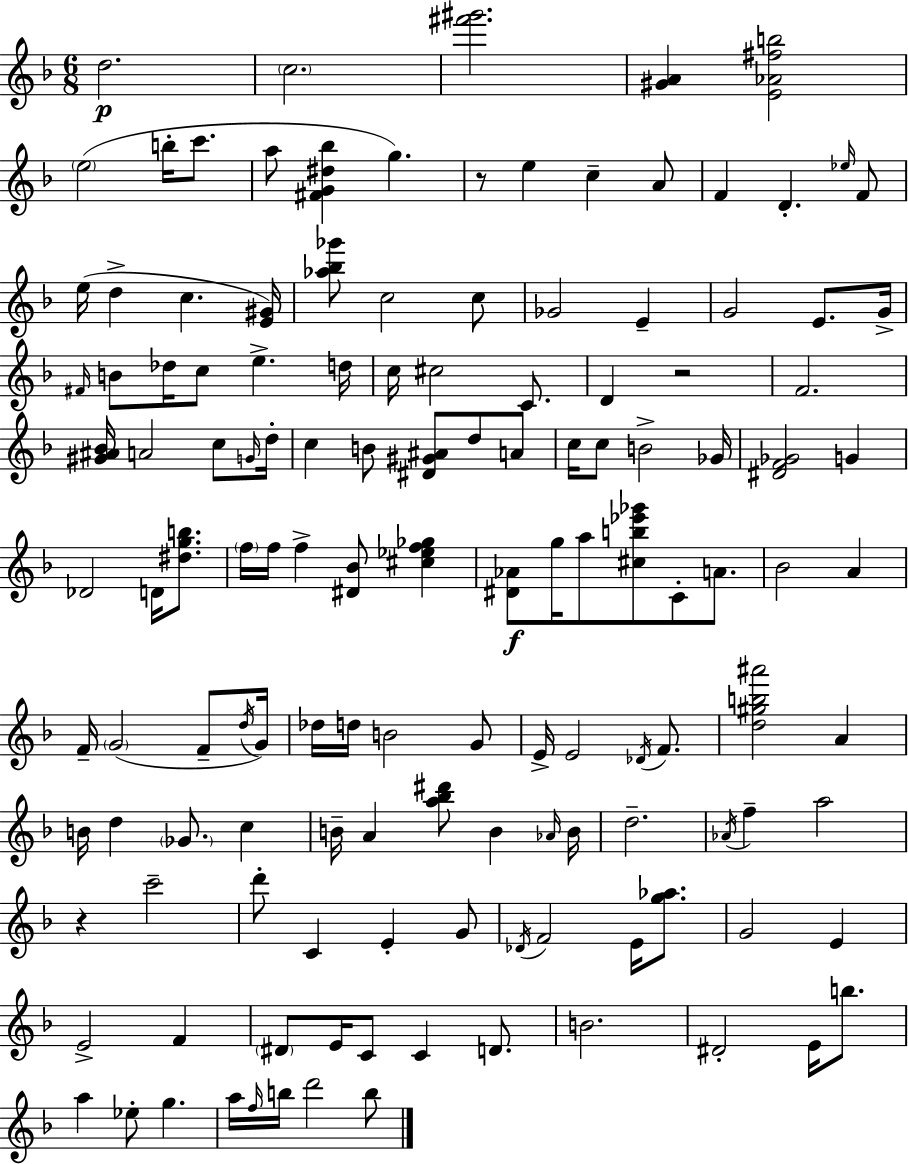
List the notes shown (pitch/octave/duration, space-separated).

D5/h. C5/h. [F#6,G#6]/h. [G#4,A4]/q [E4,Ab4,F#5,B5]/h E5/h B5/s C6/e. A5/e [F#4,G4,D#5,Bb5]/q G5/q. R/e E5/q C5/q A4/e F4/q D4/q. {Eb5/s} F4/e E5/s D5/q C5/q. [E4,G#4]/s [Ab5,Bb5,Gb6]/e C5/h C5/e Gb4/h E4/q G4/h E4/e. G4/s {F#4/s} B4/e Db5/s C5/e E5/q. D5/s C5/s C#5/h C4/e. D4/q R/h F4/h. [G#4,A#4,Bb4]/s A4/h C5/e {G4/s} D5/s C5/q B4/e [D#4,G#4,A#4]/e D5/e A4/e C5/s C5/e B4/h Gb4/s [D#4,F4,Gb4]/h G4/q Db4/h D4/s [D#5,G5,B5]/e. F5/s F5/s F5/q [D#4,Bb4]/e [C#5,Eb5,F5,Gb5]/q [D#4,Ab4]/e G5/s A5/e [C#5,B5,Eb6,Gb6]/e C4/e A4/e. Bb4/h A4/q F4/s G4/h F4/e {D5/s} G4/s Db5/s D5/s B4/h G4/e E4/s E4/h {Db4/s} F4/e. [D5,G#5,B5,A#6]/h A4/q B4/s D5/q Gb4/e. C5/q B4/s A4/q [A5,Bb5,D#6]/e B4/q {Ab4/s} B4/s D5/h. {Ab4/s} F5/q A5/h R/q C6/h D6/e C4/q E4/q G4/e {Db4/s} F4/h E4/s [G5,Ab5]/e. G4/h E4/q E4/h F4/q D#4/e E4/s C4/e C4/q D4/e. B4/h. D#4/h E4/s B5/e. A5/q Eb5/e G5/q. A5/s {F5/s} B5/s D6/h B5/e